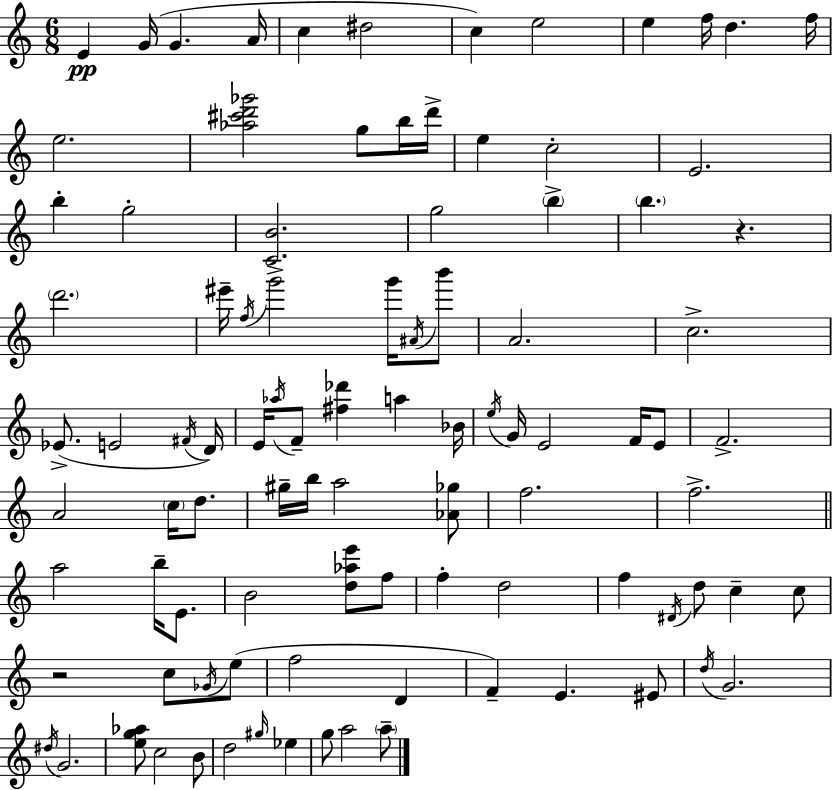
E4/q G4/s G4/q. A4/s C5/q D#5/h C5/q E5/h E5/q F5/s D5/q. F5/s E5/h. [Ab5,C#6,D6,Gb6]/h G5/e B5/s D6/s E5/q C5/h E4/h. B5/q G5/h [C4,B4]/h. G5/h B5/q B5/q. R/q. D6/h. E#6/s {F5/s} G6/h G6/s {A#4/s} B6/e A4/h. C5/h. Eb4/e. E4/h {F#4/s} D4/s E4/s {Ab5/s} F4/e [F#5,Db6]/q A5/q Bb4/s {E5/s} G4/s E4/h F4/s E4/e F4/h. A4/h C5/s D5/e. G#5/s B5/s A5/h [Ab4,Gb5]/e F5/h. F5/h. A5/h B5/s E4/e. B4/h [D5,Ab5,E6]/e F5/e F5/q D5/h F5/q {D#4/s} D5/e C5/q C5/e R/h C5/e {Gb4/s} E5/e F5/h D4/q F4/q E4/q. E#4/e {D5/s} G4/h. {D#5/s} G4/h. [E5,G5,Ab5]/e C5/h B4/e D5/h {G#5/s} Eb5/q G5/e A5/h A5/e